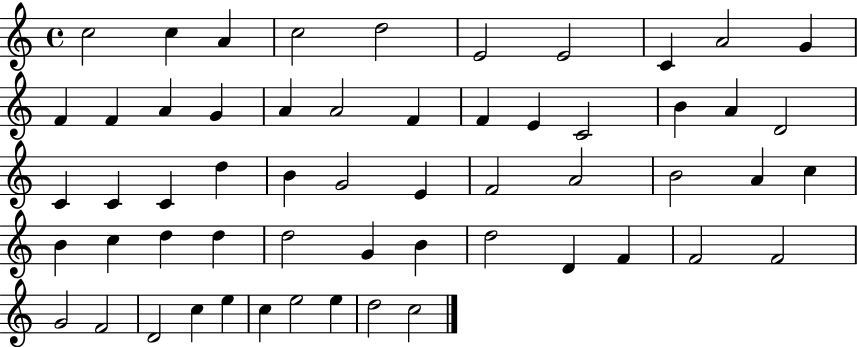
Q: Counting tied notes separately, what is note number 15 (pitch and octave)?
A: A4